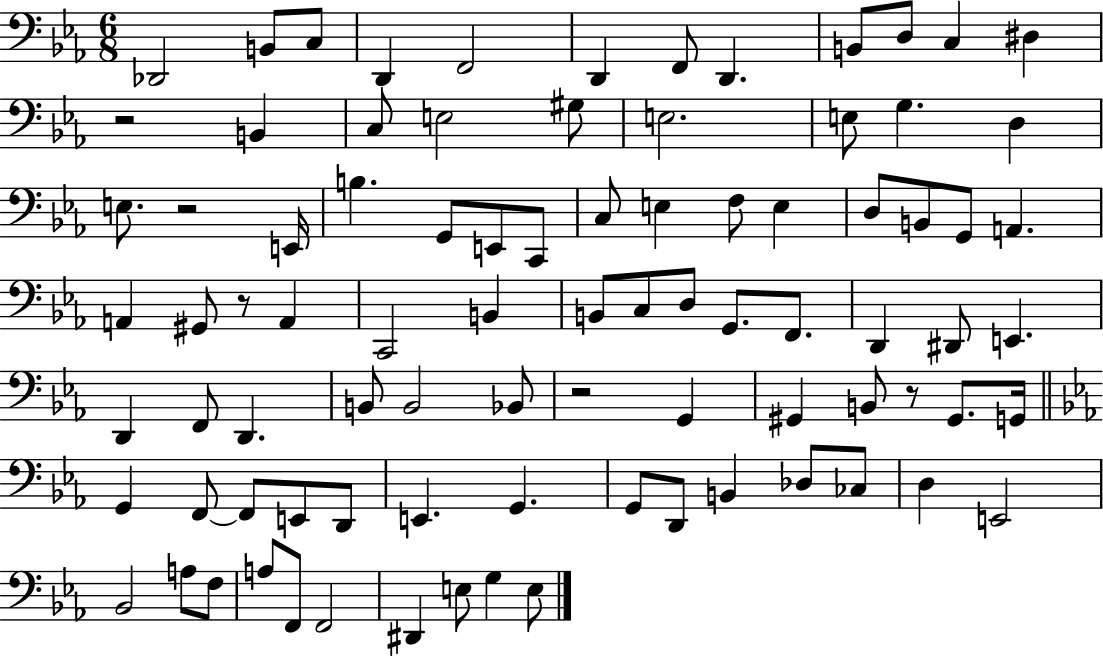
Db2/h B2/e C3/e D2/q F2/h D2/q F2/e D2/q. B2/e D3/e C3/q D#3/q R/h B2/q C3/e E3/h G#3/e E3/h. E3/e G3/q. D3/q E3/e. R/h E2/s B3/q. G2/e E2/e C2/e C3/e E3/q F3/e E3/q D3/e B2/e G2/e A2/q. A2/q G#2/e R/e A2/q C2/h B2/q B2/e C3/e D3/e G2/e. F2/e. D2/q D#2/e E2/q. D2/q F2/e D2/q. B2/e B2/h Bb2/e R/h G2/q G#2/q B2/e R/e G#2/e. G2/s G2/q F2/e F2/e E2/e D2/e E2/q. G2/q. G2/e D2/e B2/q Db3/e Cb3/e D3/q E2/h Bb2/h A3/e F3/e A3/e F2/e F2/h D#2/q E3/e G3/q E3/e